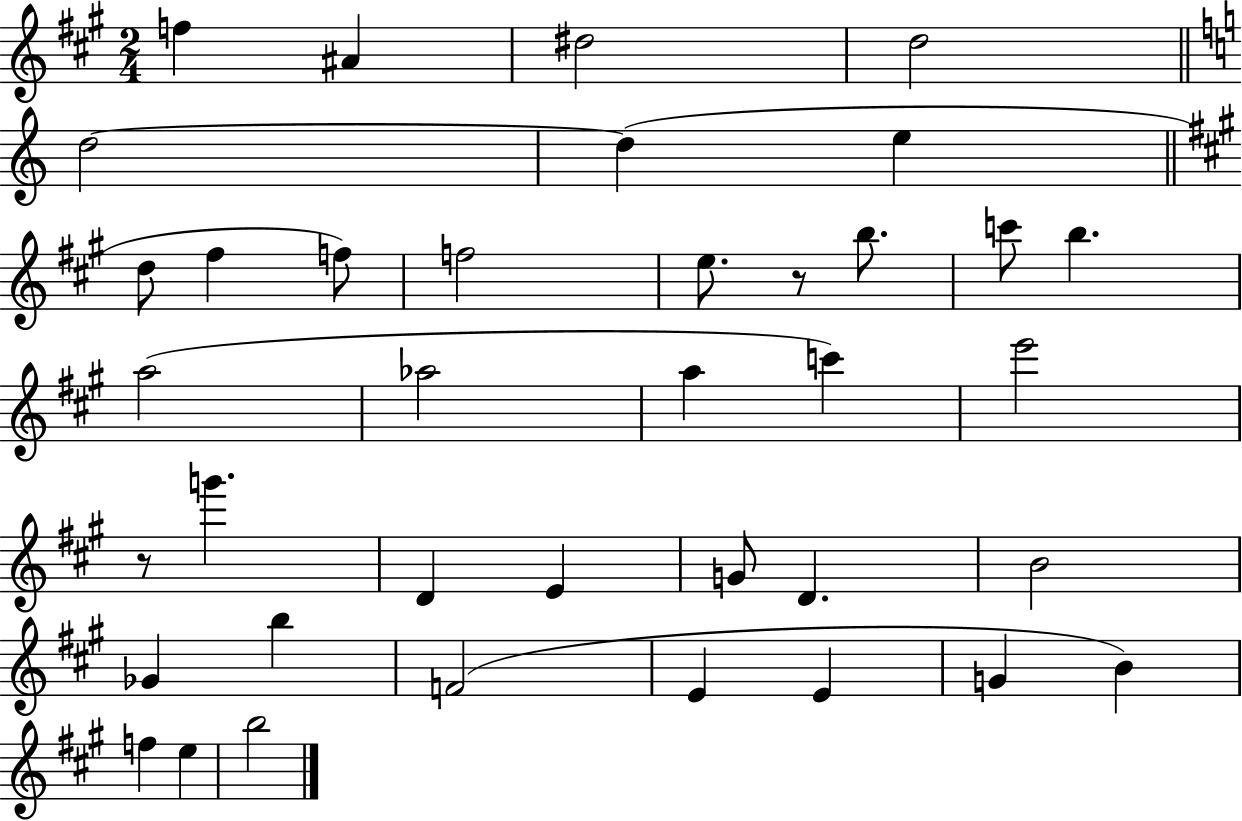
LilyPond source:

{
  \clef treble
  \numericTimeSignature
  \time 2/4
  \key a \major
  f''4 ais'4 | dis''2 | d''2 | \bar "||" \break \key c \major d''2~ | d''4( e''4 | \bar "||" \break \key a \major d''8 fis''4 f''8) | f''2 | e''8. r8 b''8. | c'''8 b''4. | \break a''2( | aes''2 | a''4 c'''4) | e'''2 | \break r8 g'''4. | d'4 e'4 | g'8 d'4. | b'2 | \break ges'4 b''4 | f'2( | e'4 e'4 | g'4 b'4) | \break f''4 e''4 | b''2 | \bar "|."
}